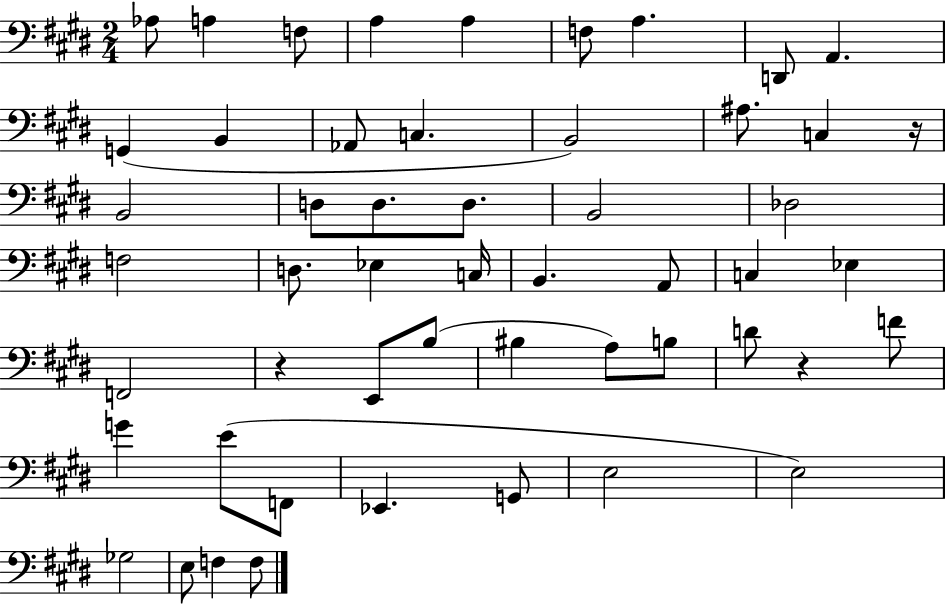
Ab3/e A3/q F3/e A3/q A3/q F3/e A3/q. D2/e A2/q. G2/q B2/q Ab2/e C3/q. B2/h A#3/e. C3/q R/s B2/h D3/e D3/e. D3/e. B2/h Db3/h F3/h D3/e. Eb3/q C3/s B2/q. A2/e C3/q Eb3/q F2/h R/q E2/e B3/e B#3/q A3/e B3/e D4/e R/q F4/e G4/q E4/e F2/e Eb2/q. G2/e E3/h E3/h Gb3/h E3/e F3/q F3/e